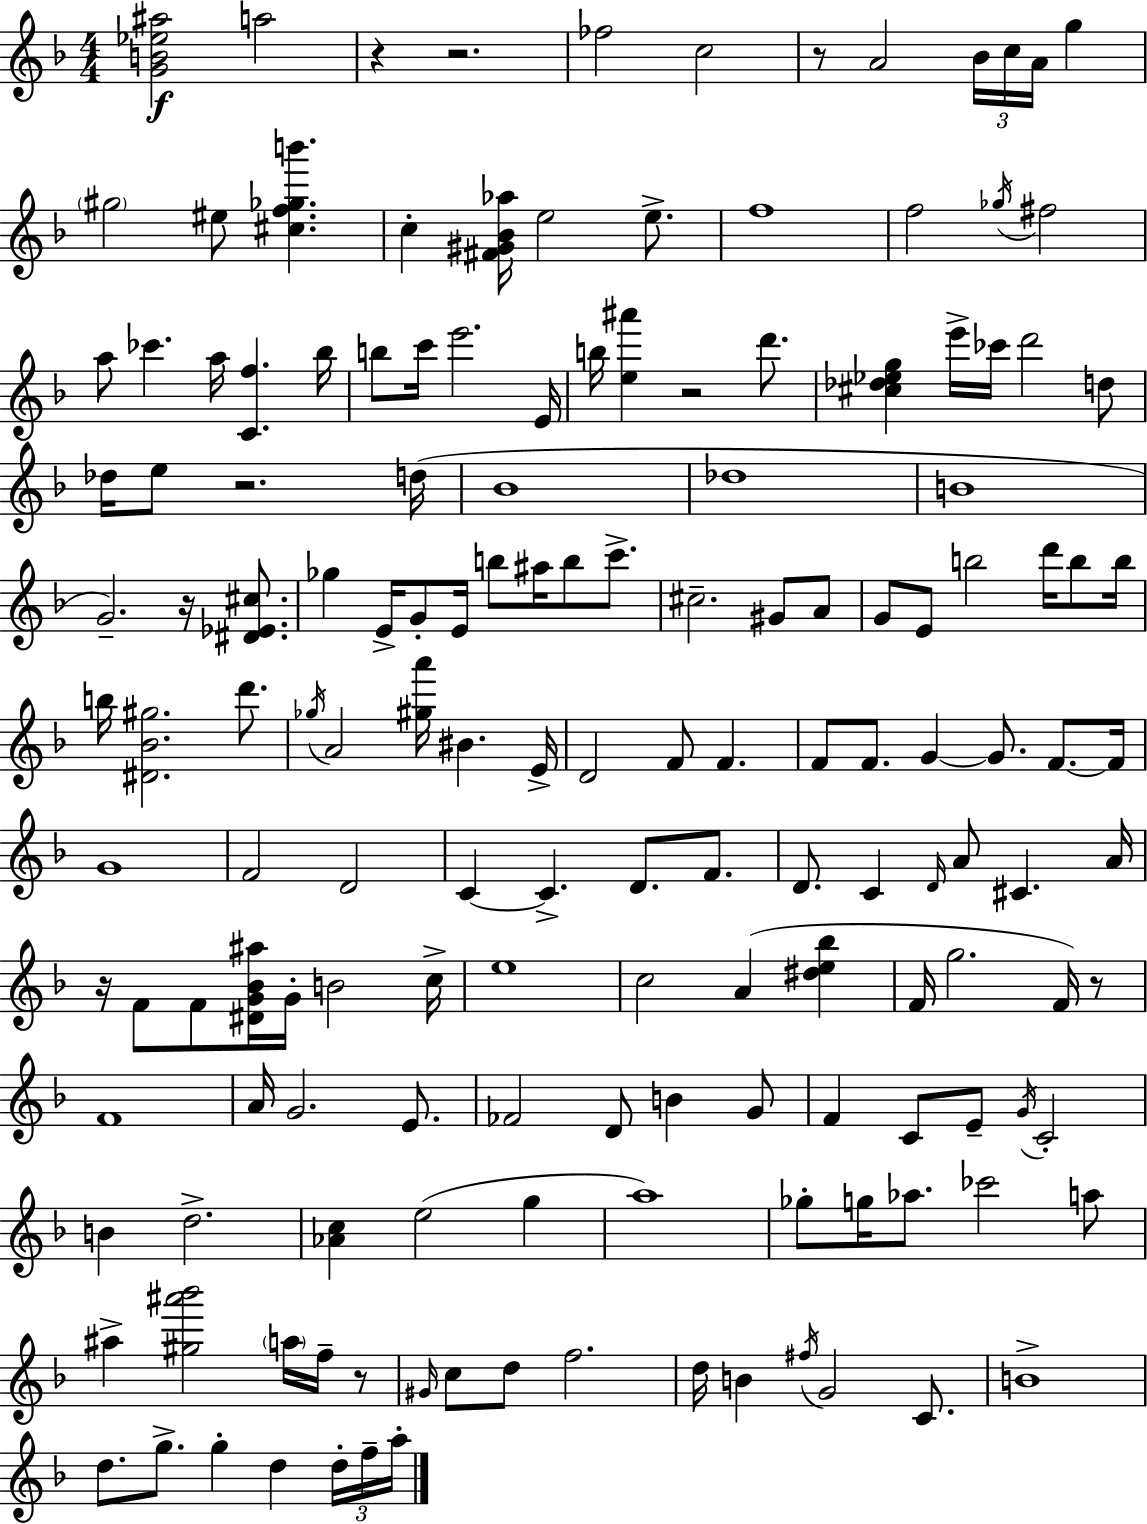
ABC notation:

X:1
T:
M:4/4
L:1/8
K:F
!f![G=B_e^a]4 =a4 | z2 z6 | _f4 c4 | z A4 (3B/2 c/2 A/2 g2 |
^g4 ^e [^cf_g=b']3 | .c2 [^F^GB_a]/2 e4 !accent!e3/2 | f8 | f4 {/_g/2} ^f4 |
a _c'3 a/2 [=Cf]3 b/2 | =b c'/2 e'6 E/2 | =b/2 [e^a']2 z4 d'3/2 | [^c_d_eg]2 !accent!=e'/2 _c'/2 =d'4 =d |
_d/2 e z6 (=d/2 | B8 | _d8 | =B8 |
!tenuto!G6) z/2 [^D_E^c]3/2 | _g2 !accent!E/2 .=G E/2 =b ^a/2 =b !accent!c'3/2 | !tenuto!^c6 ^G A | G E =b4 d'/2 =b =b/2 |
=b/2 [^D_B^g]6 =d'3/2 | {/_g/2} A4 [^ga']/2 ^B3 !accent!E/2 | D4 F F3 | F F3/2 G2- G3/2 F3/2- F/2 |
G8 | F4 D4 | C2- !accent!C3 D3/2 F3/2 | D3/2 C2 {D/2} A ^C3 A/2 |
z/2 F F [^DGB^a]/2 .G/2 =B4 !accent!c/2 | e8 | c4 (A2 [^deb]2 | F/2 g6 F/2) z |
F8 | A/2 G6 E3/2 | _F4 D =B2 G | F2 C !tenuto!E {/G/2} .C4 |
=B2 !accent!d6 | [_Ac]2 (e4 g2 | a8) | ._g =g/2 _a3/2 _c'4 =a |
!accent!^a2 [^g^a'b']4 =a/2 !tenuto!f/2 z | {^G/2} c d f6 | d/2 =B2 {/^f/2} G4 C3/2 | !accent!=B8 |
d3/2 !accent!g3/2 .g2 d2 (3.d/2 !tenuto!f/2 .a/2 |]